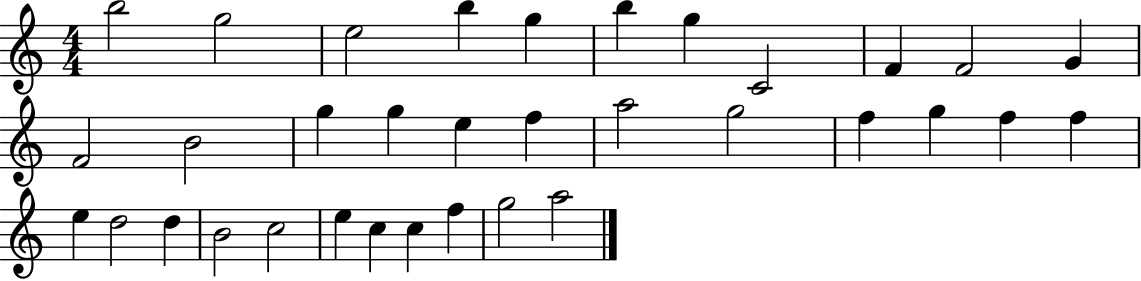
X:1
T:
M:4/4
L:1/8
K:C
b4 g4 | e4 b2 g2 | b2 g2 C4 | F2 F4 G2 |
F4 B4 | g2 g2 e2 f2 | a4 g4 | f2 g2 f2 f2 |
e2 d4 d2 | B4 c4 | e2 c2 c2 f2 | g4 a4 |]